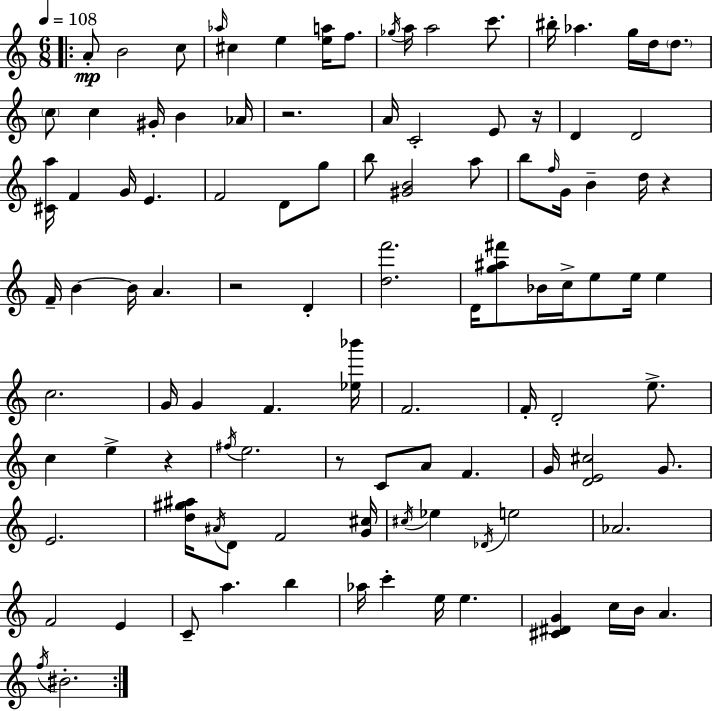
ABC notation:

X:1
T:
M:6/8
L:1/8
Q:1/4=108
K:C
|: !mp!.A B4 c | {_a/2} ^c2 e2 [e=a]/2 f3/2 | {/_g/2} a/2 a4 c'3/2 | .^b/2 _a3 g/2 d/2 d3/2 |
c c2 .^G/2 B2 _A/2 | z6 | A/2 .C4 E z/2 | D2 D4 |
[^Ca]/2 F2 G/2 E3 | F4 D g | b [^GB]4 a | b {f/2} G/2 !tenuto!B2 d/2 z2 |
!tenuto!F/2 B2- B/2 A3 | z4 .D2 | [df']6 | D/2 [g^a^f'] _B/2 !accent!c/2 e e/2 e2 |
c6 | G/2 G2 F3 [_e_b']/2 | F6 | .F/2 .D4 !accent!e3/2 |
c2 !accent!e2 z2 | {/^f/2} e6 | z C A F3 | G/2 [DE^c]4 G3/2 |
E6 | [d^g^a]/2 {/^A/2} D F4 [=G^c]/2 | {/^c/2} _e2 {/_D/2} =e4 | _A6 |
F4 E2 | !tenuto!C a3 b2 | _a/2 .c'2 e/2 e3 | [^C^DG]2 =c/2 B/2 A3 |
{/f/2} .^B6 :|